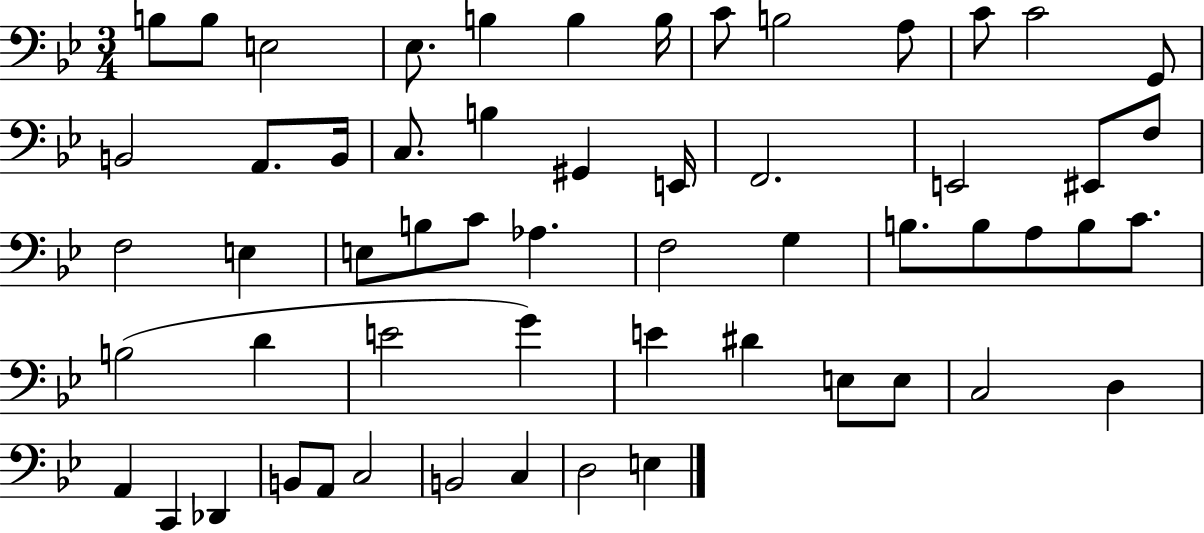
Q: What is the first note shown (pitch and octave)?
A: B3